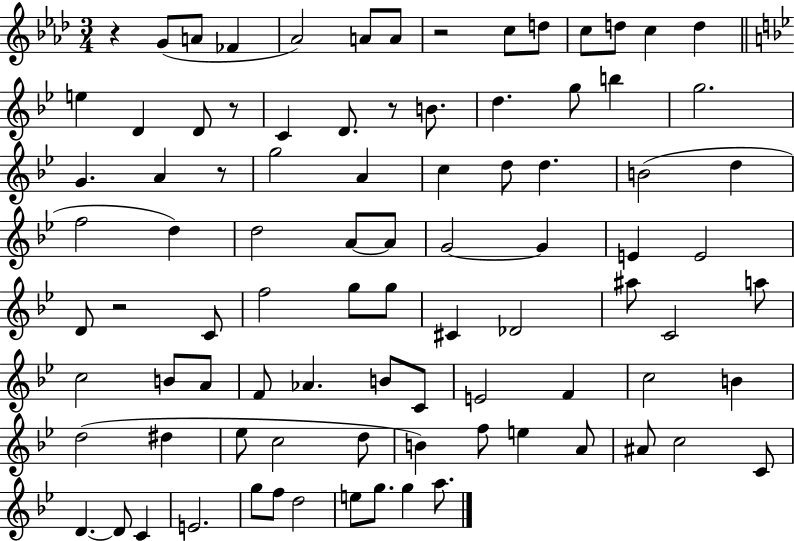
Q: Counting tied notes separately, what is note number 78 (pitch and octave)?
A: G5